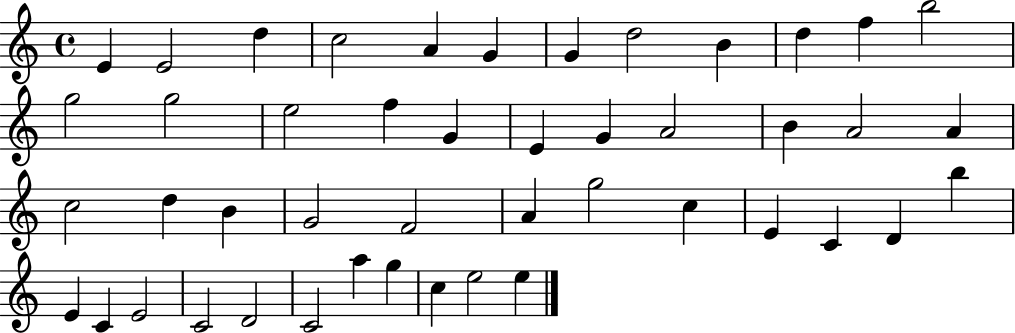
E4/q E4/h D5/q C5/h A4/q G4/q G4/q D5/h B4/q D5/q F5/q B5/h G5/h G5/h E5/h F5/q G4/q E4/q G4/q A4/h B4/q A4/h A4/q C5/h D5/q B4/q G4/h F4/h A4/q G5/h C5/q E4/q C4/q D4/q B5/q E4/q C4/q E4/h C4/h D4/h C4/h A5/q G5/q C5/q E5/h E5/q